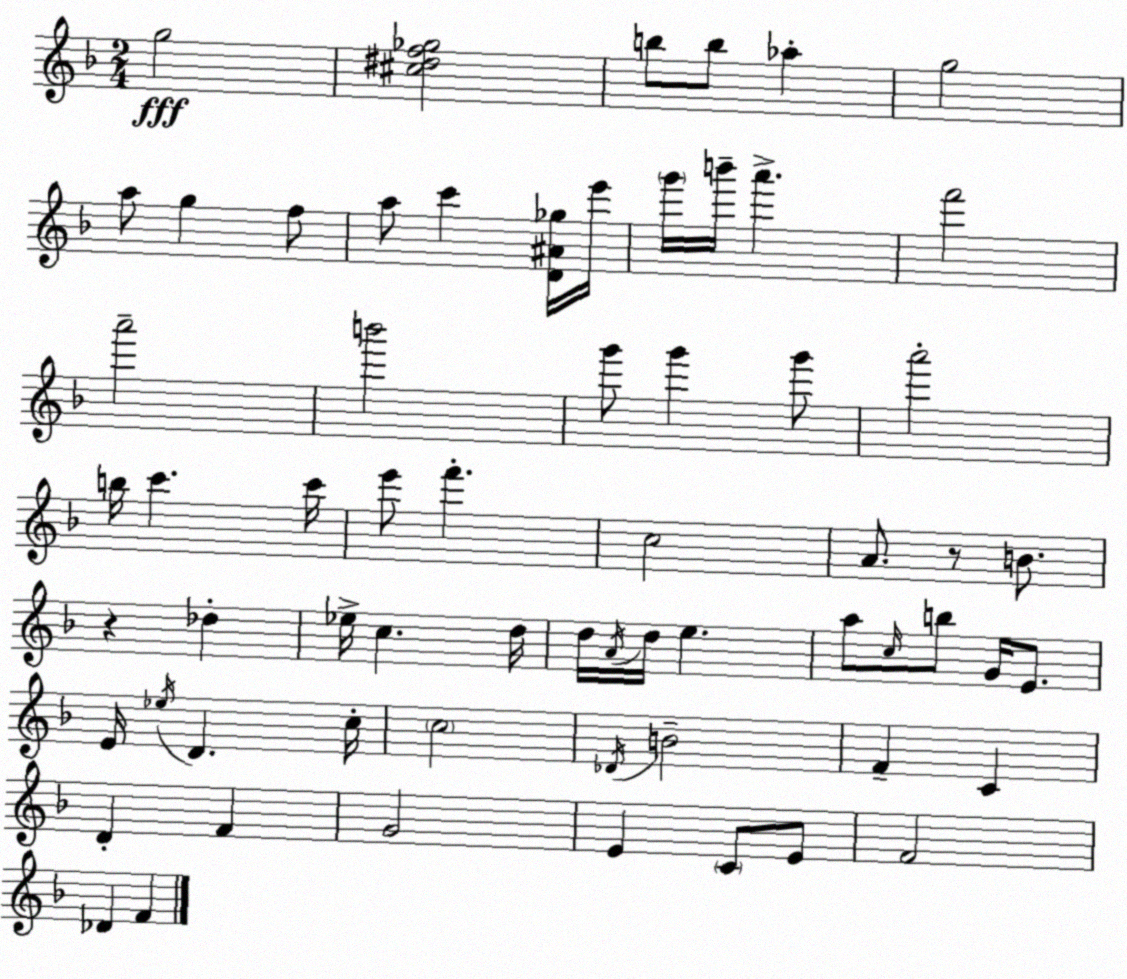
X:1
T:
M:2/4
L:1/8
K:F
!fff!g4 | [^c^df_g]4 | =b =b ._a2 | g4 |
a g2 f | a c'2 [D^A_g]/2 e'/2 | g'/2 !tenuto!=b'/2 !accent!a'3 | f'4 |
!tenuto!a'4 | =b'4 | g' g'2 g' | .a'4 |
=b/2 c'3 c'/2 | e' .f'3 | c4 | A3/2 z =B3/2 |
z2 ._d2 | !accent!_e/2 c3 d/2 | d/2 {/A/2} d/2 e3 | a {c/2} =b G/2 E3/2 |
E/2 {/_e/2} D3 .c/2 | c4 | {/_D/2} !tenuto!=B4 | !tenuto!F2 C2 |
.D2 F2 | G4 | E2 C E | F4 |
_D2 F2 |]